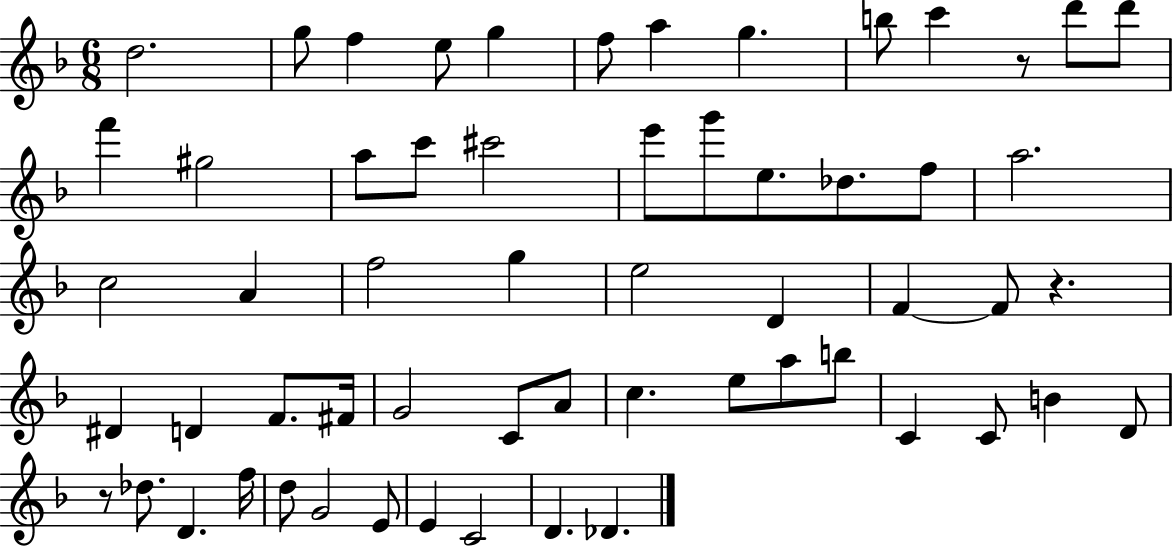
D5/h. G5/e F5/q E5/e G5/q F5/e A5/q G5/q. B5/e C6/q R/e D6/e D6/e F6/q G#5/h A5/e C6/e C#6/h E6/e G6/e E5/e. Db5/e. F5/e A5/h. C5/h A4/q F5/h G5/q E5/h D4/q F4/q F4/e R/q. D#4/q D4/q F4/e. F#4/s G4/h C4/e A4/e C5/q. E5/e A5/e B5/e C4/q C4/e B4/q D4/e R/e Db5/e. D4/q. F5/s D5/e G4/h E4/e E4/q C4/h D4/q. Db4/q.